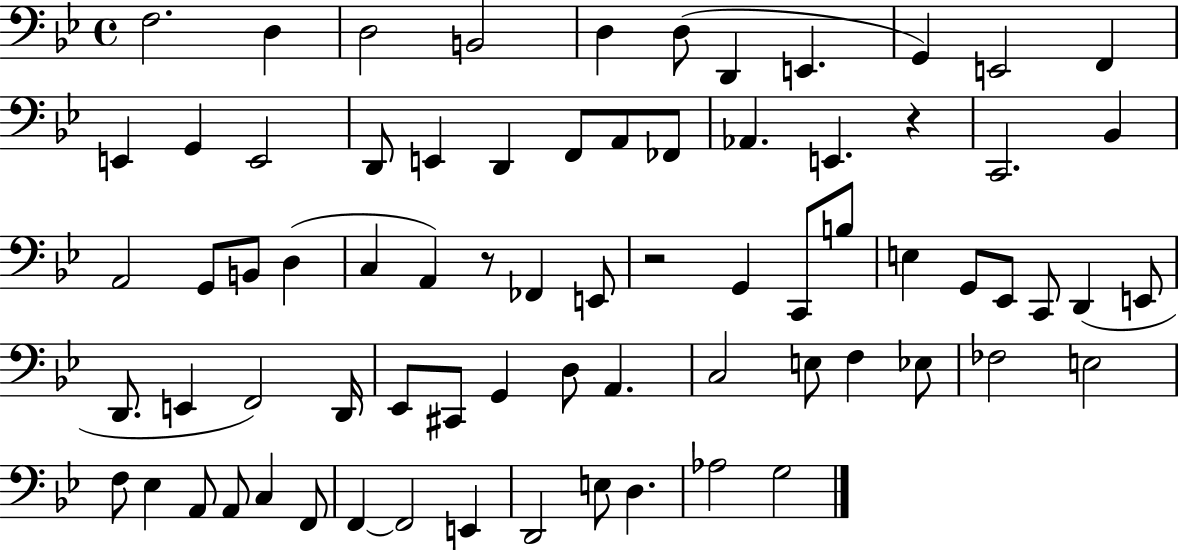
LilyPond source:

{
  \clef bass
  \time 4/4
  \defaultTimeSignature
  \key bes \major
  f2. d4 | d2 b,2 | d4 d8( d,4 e,4. | g,4) e,2 f,4 | \break e,4 g,4 e,2 | d,8 e,4 d,4 f,8 a,8 fes,8 | aes,4. e,4. r4 | c,2. bes,4 | \break a,2 g,8 b,8 d4( | c4 a,4) r8 fes,4 e,8 | r2 g,4 c,8 b8 | e4 g,8 ees,8 c,8 d,4( e,8 | \break d,8. e,4 f,2) d,16 | ees,8 cis,8 g,4 d8 a,4. | c2 e8 f4 ees8 | fes2 e2 | \break f8 ees4 a,8 a,8 c4 f,8 | f,4~ f,2 e,4 | d,2 e8 d4. | aes2 g2 | \break \bar "|."
}